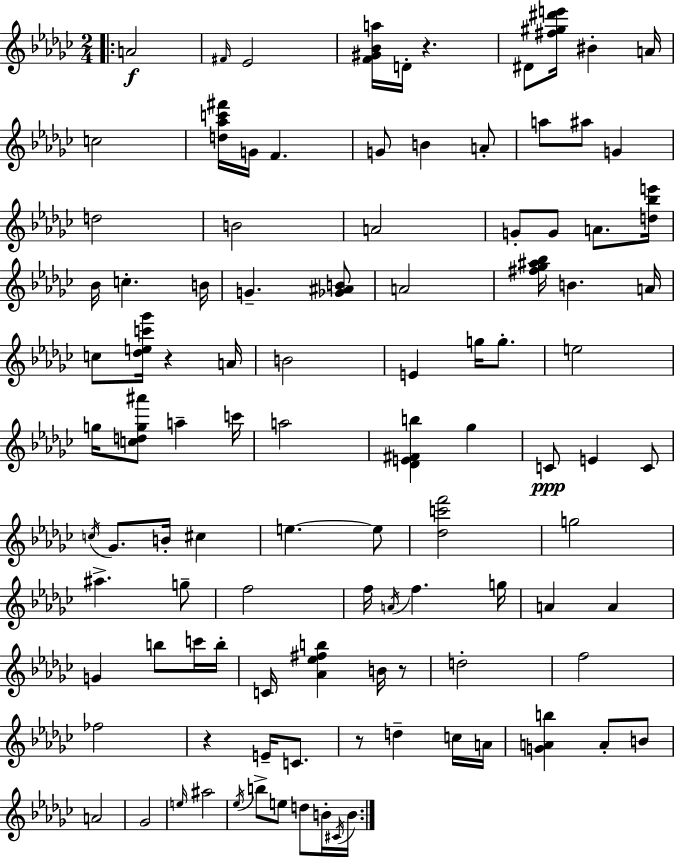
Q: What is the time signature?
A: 2/4